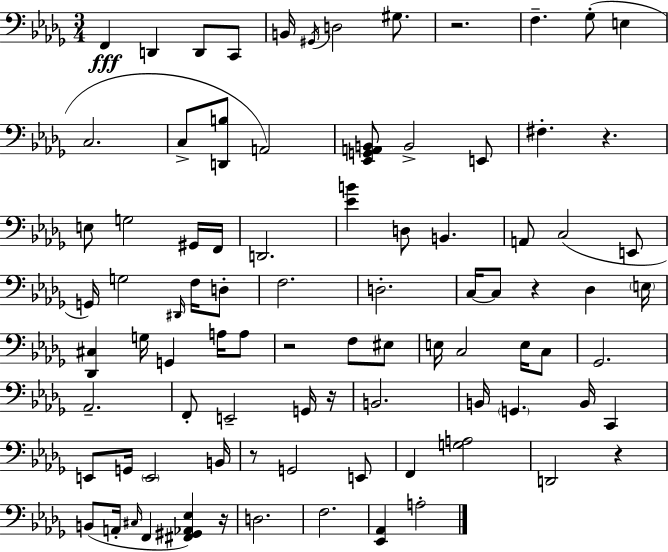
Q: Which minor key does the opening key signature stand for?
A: Bb minor